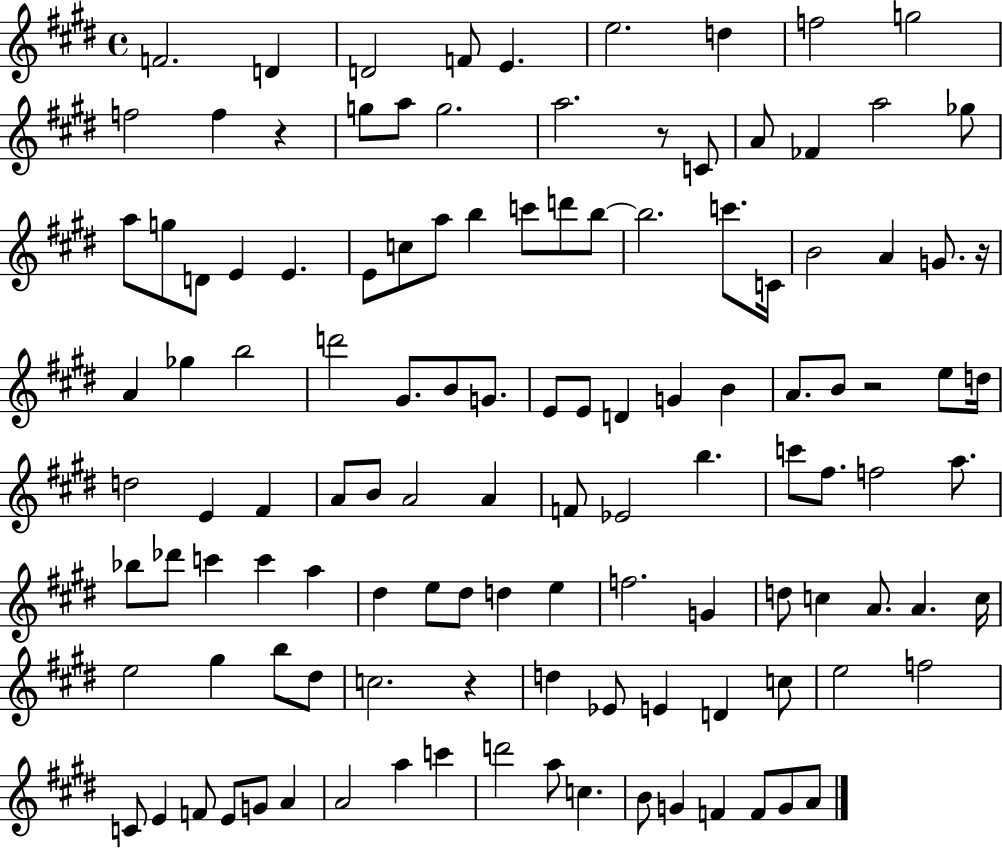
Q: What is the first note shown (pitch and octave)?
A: F4